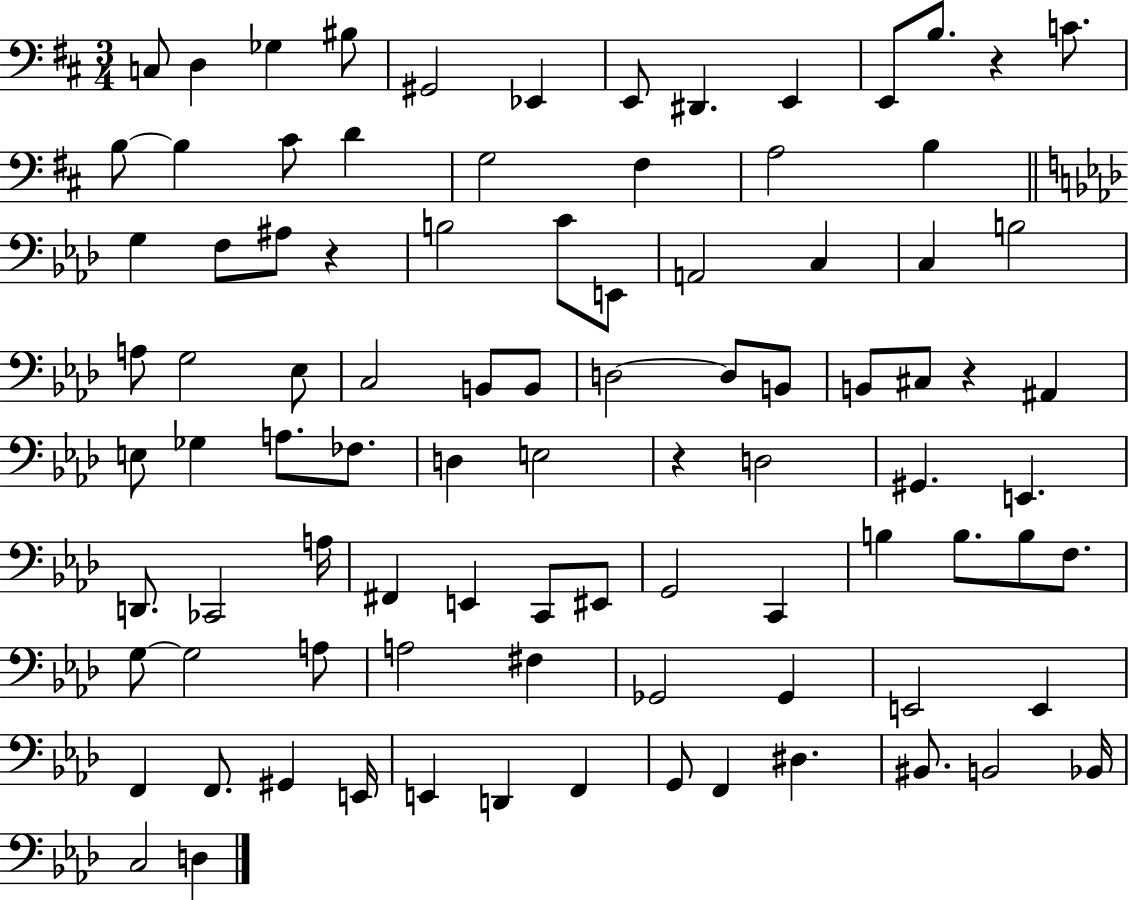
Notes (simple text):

C3/e D3/q Gb3/q B#3/e G#2/h Eb2/q E2/e D#2/q. E2/q E2/e B3/e. R/q C4/e. B3/e B3/q C#4/e D4/q G3/h F#3/q A3/h B3/q G3/q F3/e A#3/e R/q B3/h C4/e E2/e A2/h C3/q C3/q B3/h A3/e G3/h Eb3/e C3/h B2/e B2/e D3/h D3/e B2/e B2/e C#3/e R/q A#2/q E3/e Gb3/q A3/e. Fb3/e. D3/q E3/h R/q D3/h G#2/q. E2/q. D2/e. Cb2/h A3/s F#2/q E2/q C2/e E#2/e G2/h C2/q B3/q B3/e. B3/e F3/e. G3/e G3/h A3/e A3/h F#3/q Gb2/h Gb2/q E2/h E2/q F2/q F2/e. G#2/q E2/s E2/q D2/q F2/q G2/e F2/q D#3/q. B#2/e. B2/h Bb2/s C3/h D3/q